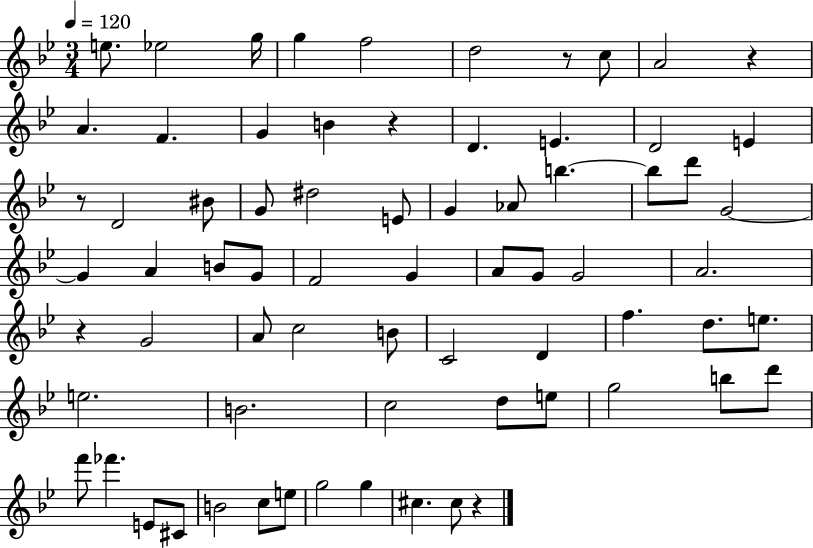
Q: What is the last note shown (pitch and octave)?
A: C#5